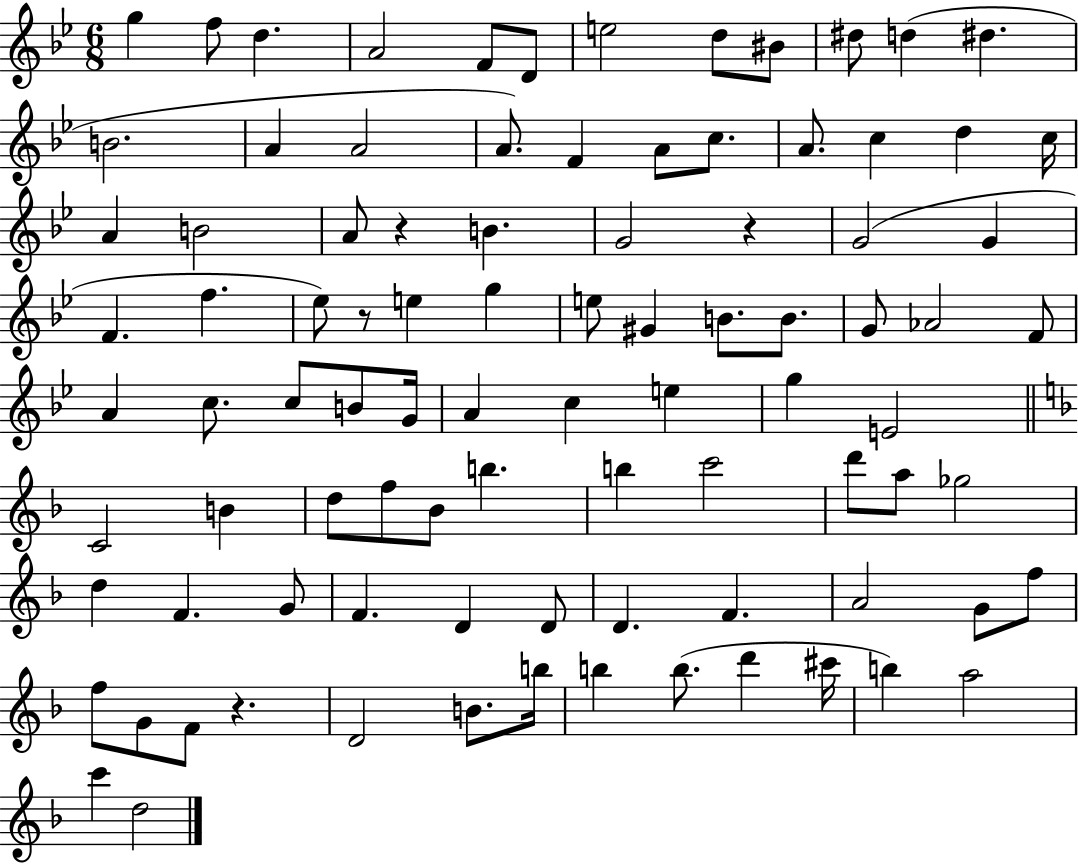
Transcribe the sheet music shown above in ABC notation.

X:1
T:
M:6/8
L:1/8
K:Bb
g2 f d3 | A4 F D | =e4 d ^B | ^d (=d2 ^d3 |
=B6 | A2 A4 | A3/2) F2 A c3/2 | A3/2 c2 d2 c/2 |
A2 =B4 | A z2 =B3 | G4 z2 | (G4 G2 |
F3 f3 | e) z =e2 g2 | =e ^G2 =B3/2 =B3/2 | G _A4 F |
A2 c3/2 c =B G/2 | A2 c2 =e2 | g2 =E4 ||
K:F
C4 =B2 | d f B =b3 | =b2 c'4 | d' a _g4 |
d2 F3 G | F3 D2 D | D3 F3 | A4 G f |
f G F z3 | D4 =B3/2 =b/2 | =b2 (=b3/2 d'2 ^c'/2 | =b2) a4 |
c'2 d4 |]